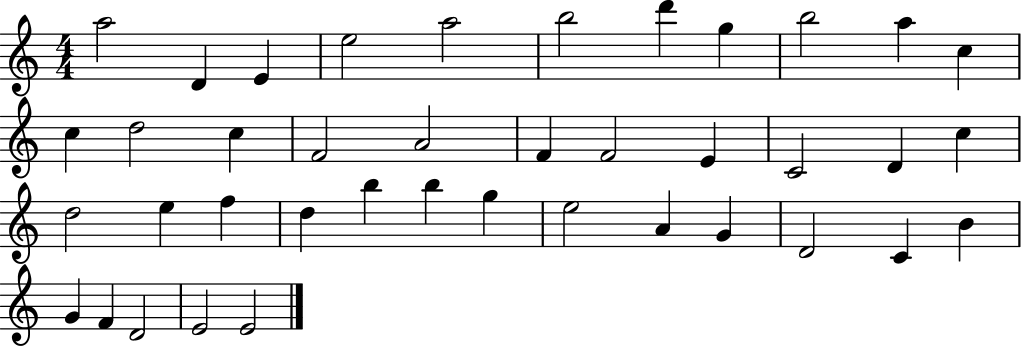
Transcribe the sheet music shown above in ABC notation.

X:1
T:
M:4/4
L:1/8
K:C
a4 D2 E2 | e4 a4 | b4 d'2 g2 | b4 a2 c2 |
c2 d4 c2 | F4 A4 | F2 F4 E2 | C4 D2 c2 |
d4 e2 f2 | d2 b2 b2 g2 | e4 A2 G2 | D4 C2 B2 |
G2 F2 D4 | E4 E4 |]